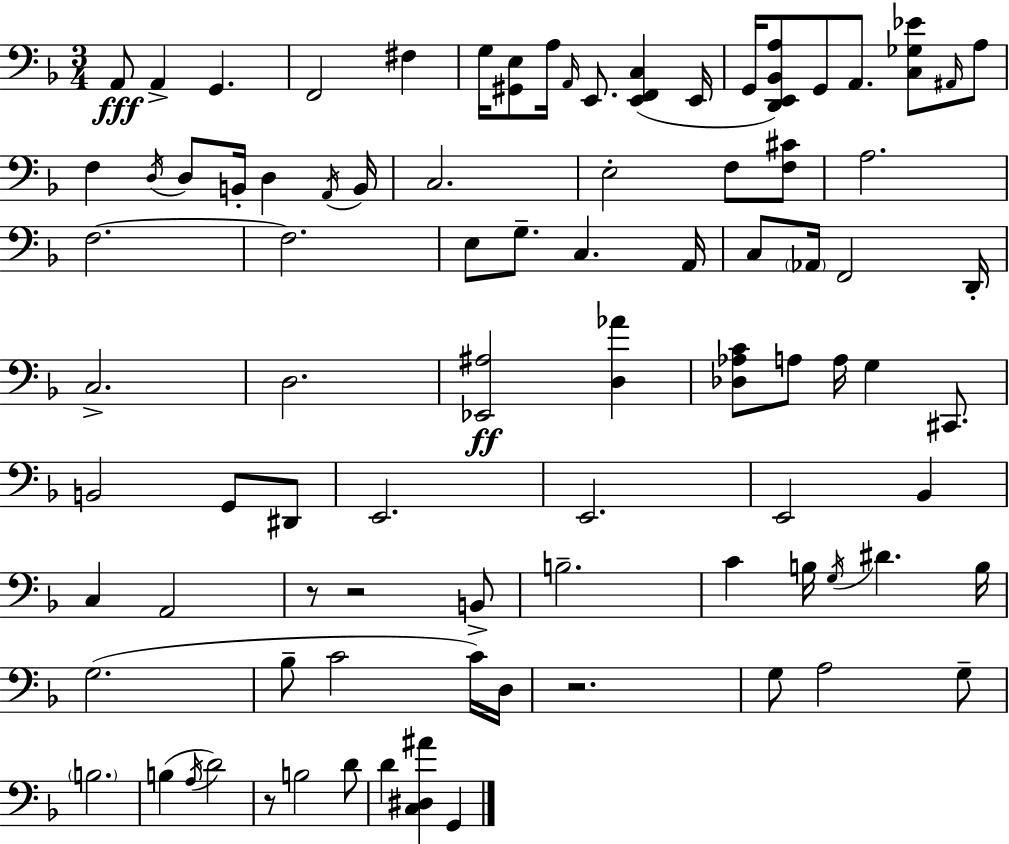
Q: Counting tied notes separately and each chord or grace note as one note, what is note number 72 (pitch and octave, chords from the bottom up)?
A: G3